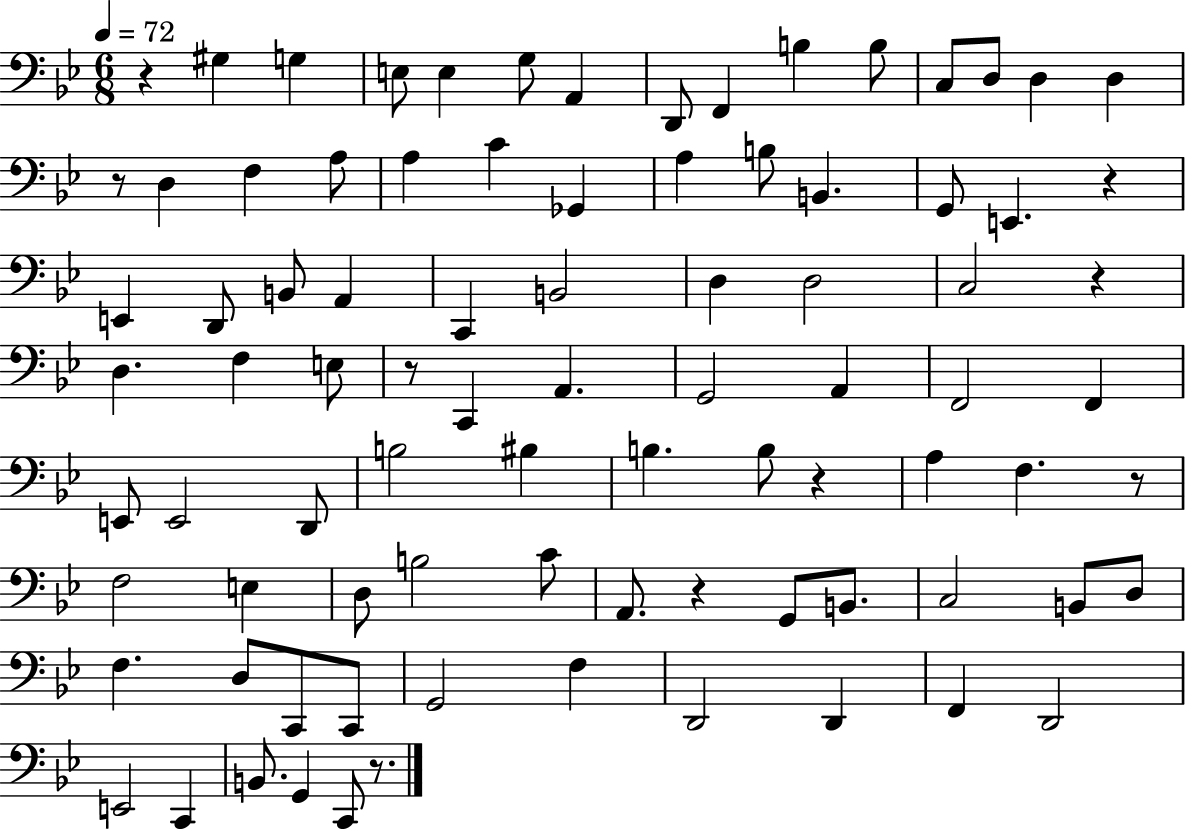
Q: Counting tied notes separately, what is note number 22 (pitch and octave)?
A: B3